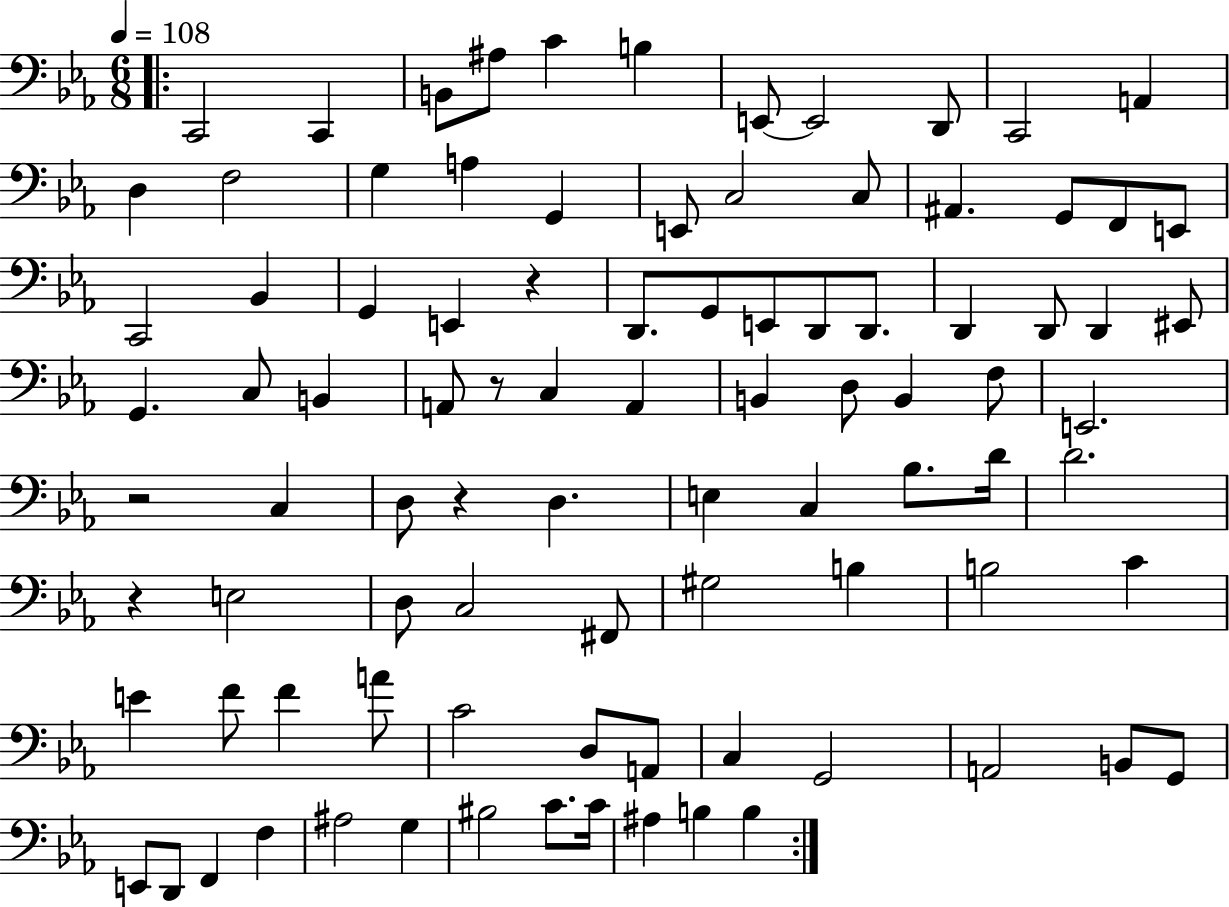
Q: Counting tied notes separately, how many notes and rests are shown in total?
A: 92